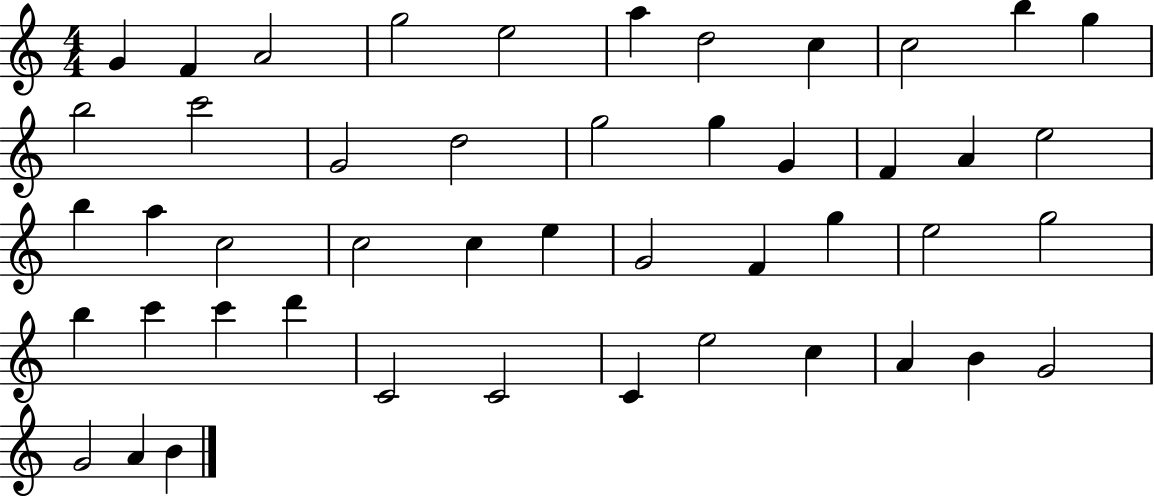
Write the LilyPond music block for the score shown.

{
  \clef treble
  \numericTimeSignature
  \time 4/4
  \key c \major
  g'4 f'4 a'2 | g''2 e''2 | a''4 d''2 c''4 | c''2 b''4 g''4 | \break b''2 c'''2 | g'2 d''2 | g''2 g''4 g'4 | f'4 a'4 e''2 | \break b''4 a''4 c''2 | c''2 c''4 e''4 | g'2 f'4 g''4 | e''2 g''2 | \break b''4 c'''4 c'''4 d'''4 | c'2 c'2 | c'4 e''2 c''4 | a'4 b'4 g'2 | \break g'2 a'4 b'4 | \bar "|."
}